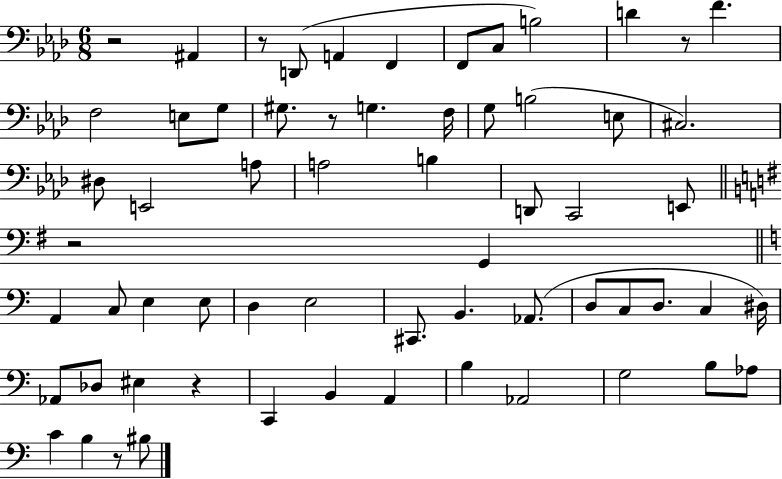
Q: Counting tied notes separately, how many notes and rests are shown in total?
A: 63